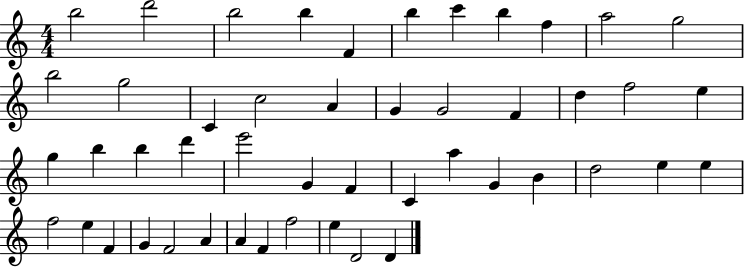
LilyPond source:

{
  \clef treble
  \numericTimeSignature
  \time 4/4
  \key c \major
  b''2 d'''2 | b''2 b''4 f'4 | b''4 c'''4 b''4 f''4 | a''2 g''2 | \break b''2 g''2 | c'4 c''2 a'4 | g'4 g'2 f'4 | d''4 f''2 e''4 | \break g''4 b''4 b''4 d'''4 | e'''2 g'4 f'4 | c'4 a''4 g'4 b'4 | d''2 e''4 e''4 | \break f''2 e''4 f'4 | g'4 f'2 a'4 | a'4 f'4 f''2 | e''4 d'2 d'4 | \break \bar "|."
}